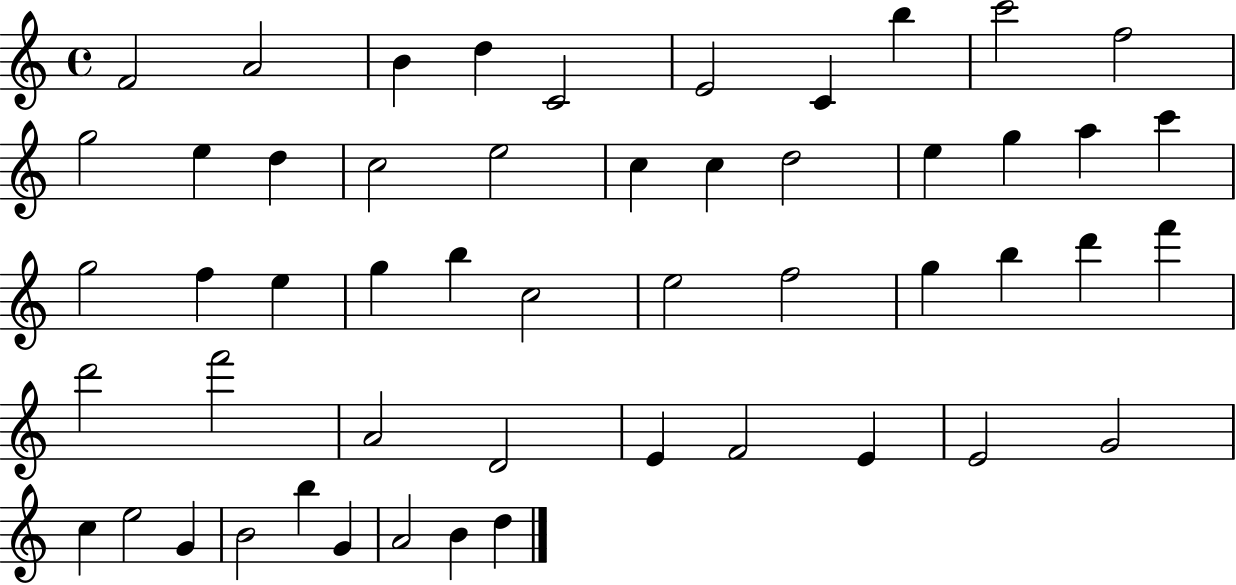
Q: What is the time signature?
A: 4/4